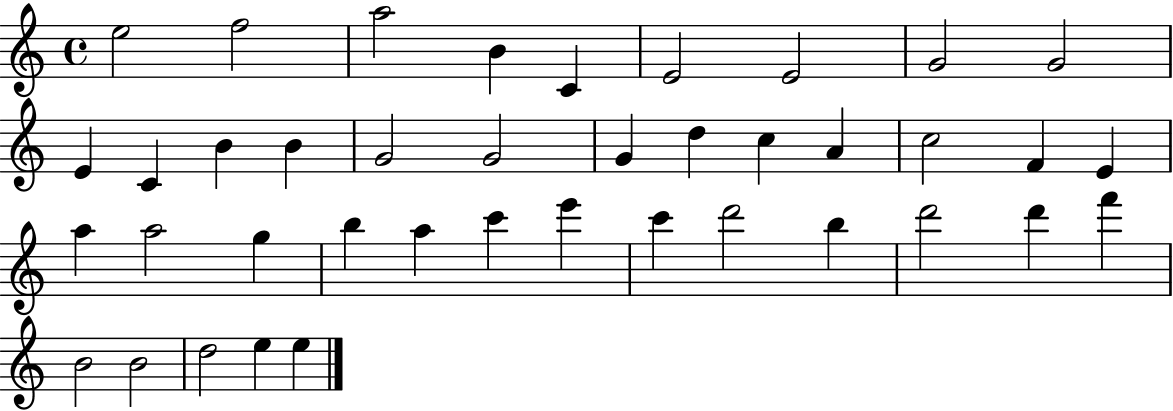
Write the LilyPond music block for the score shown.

{
  \clef treble
  \time 4/4
  \defaultTimeSignature
  \key c \major
  e''2 f''2 | a''2 b'4 c'4 | e'2 e'2 | g'2 g'2 | \break e'4 c'4 b'4 b'4 | g'2 g'2 | g'4 d''4 c''4 a'4 | c''2 f'4 e'4 | \break a''4 a''2 g''4 | b''4 a''4 c'''4 e'''4 | c'''4 d'''2 b''4 | d'''2 d'''4 f'''4 | \break b'2 b'2 | d''2 e''4 e''4 | \bar "|."
}